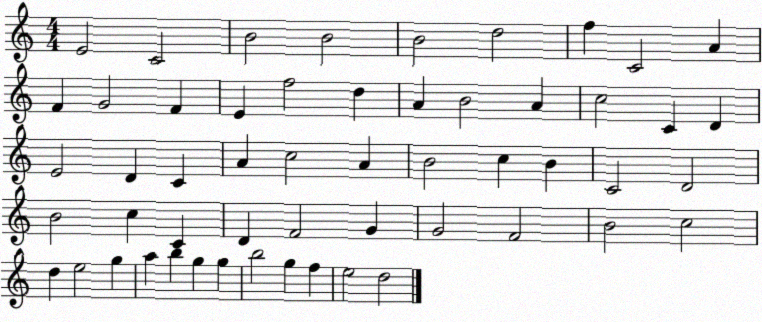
X:1
T:
M:4/4
L:1/8
K:C
E4 C4 | B4 B4 | B4 d4 | f2 C4 A2 |
F2 G4 F2 | E2 f4 d2 | A2 B4 A2 | c4 C2 D2 |
E4 D2 C2 | A2 c4 A2 | B4 c2 B2 | C4 D4 |
B4 c2 C2 | D2 F4 G2 | G4 F4 | B4 c4 |
d2 e4 g2 | a2 b2 g2 g2 | b4 g2 f2 | e4 d4 |]